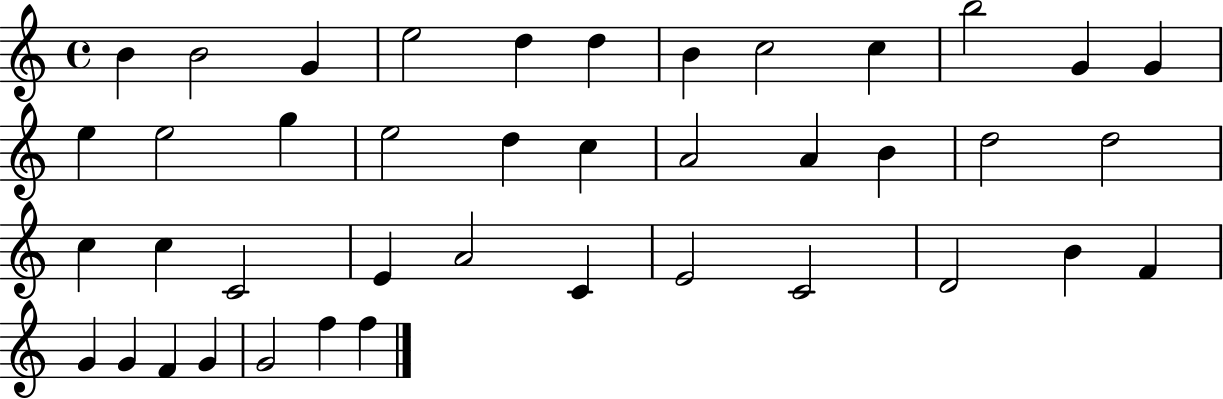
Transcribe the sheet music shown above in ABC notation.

X:1
T:
M:C
L:1/8
K:C
B2 B4 G2 | e4 d2 d2 | B2 c4 c2 | b4 G2 G2 |
e2 e4 g2 | e4 d2 c2 | A4 A2 B2 | d4 d4 |
c2 c2 C4 | E2 A4 C2 | E4 C4 | D4 B2 F2 |
G2 G2 F2 G2 | G4 f2 f2 |]